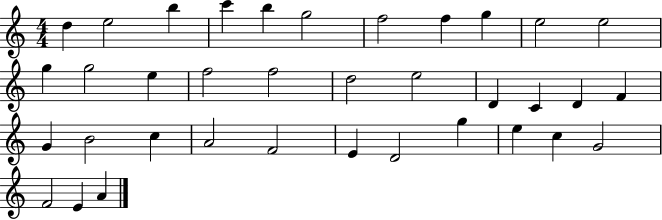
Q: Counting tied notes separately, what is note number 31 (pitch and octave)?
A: E5